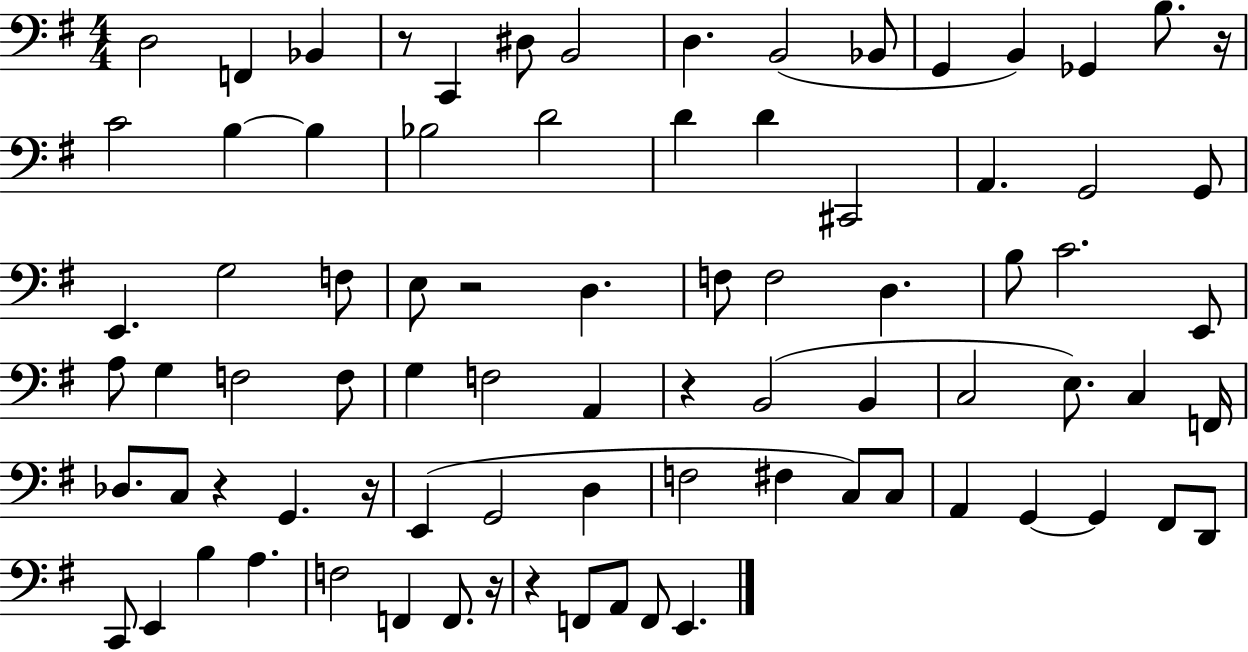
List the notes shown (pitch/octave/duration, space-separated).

D3/h F2/q Bb2/q R/e C2/q D#3/e B2/h D3/q. B2/h Bb2/e G2/q B2/q Gb2/q B3/e. R/s C4/h B3/q B3/q Bb3/h D4/h D4/q D4/q C#2/h A2/q. G2/h G2/e E2/q. G3/h F3/e E3/e R/h D3/q. F3/e F3/h D3/q. B3/e C4/h. E2/e A3/e G3/q F3/h F3/e G3/q F3/h A2/q R/q B2/h B2/q C3/h E3/e. C3/q F2/s Db3/e. C3/e R/q G2/q. R/s E2/q G2/h D3/q F3/h F#3/q C3/e C3/e A2/q G2/q G2/q F#2/e D2/e C2/e E2/q B3/q A3/q. F3/h F2/q F2/e. R/s R/q F2/e A2/e F2/e E2/q.